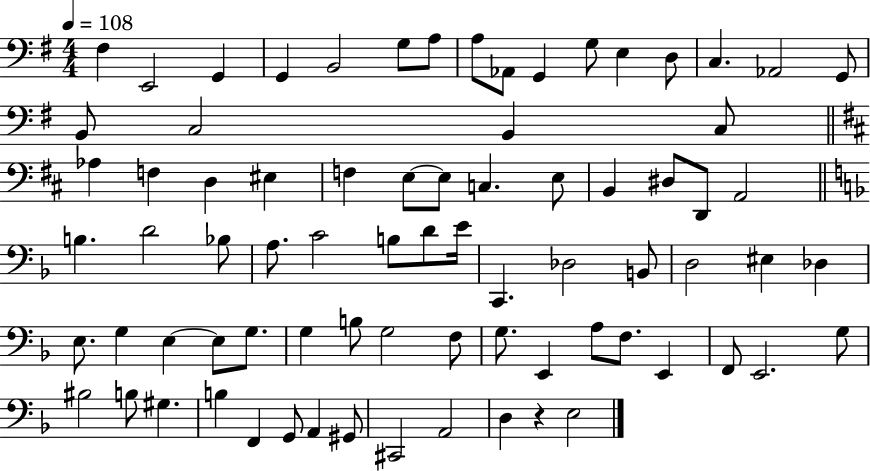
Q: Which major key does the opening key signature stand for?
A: G major